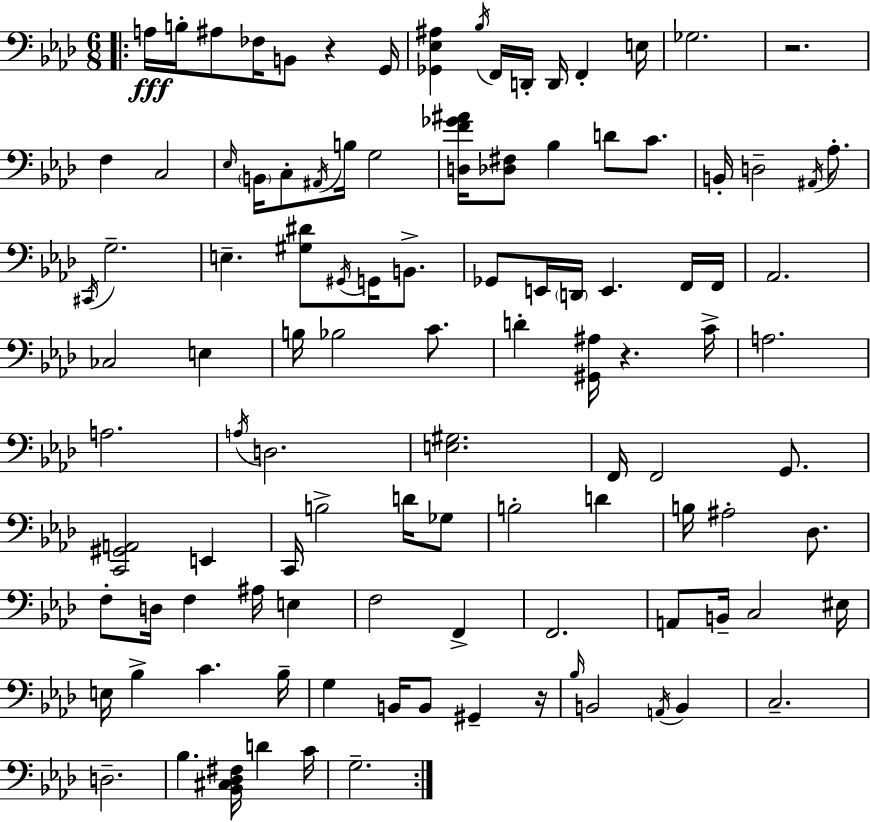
A3/s B3/s A#3/e Fb3/s B2/e R/q G2/s [Gb2,Eb3,A#3]/q {Bb3/s} F2/s D2/s D2/s F2/q E3/s Gb3/h. R/h. F3/q C3/h {Eb3/s} B2/s C3/e {A#2/s} B3/s G3/h [D3,F4,Gb4,A#4]/s [Db3,F#3]/e Bb3/q D4/e C4/e. B2/s D3/h {A#2/s} Ab3/e. {C#2/s} G3/h. E3/q. [G#3,D#4]/e {G#2/s} G2/s B2/e. Gb2/e E2/s D2/s E2/q. F2/s F2/s Ab2/h. Cb3/h E3/q B3/s Bb3/h C4/e. D4/q [G#2,A#3]/s R/q. C4/s A3/h. A3/h. {A3/s} D3/h. [E3,G#3]/h. F2/s F2/h G2/e. [C2,G#2,A2]/h E2/q C2/s B3/h D4/s Gb3/e B3/h D4/q B3/s A#3/h Db3/e. F3/e D3/s F3/q A#3/s E3/q F3/h F2/q F2/h. A2/e B2/s C3/h E#3/s E3/s Bb3/q C4/q. Bb3/s G3/q B2/s B2/e G#2/q R/s {Bb3/s} B2/h {A2/s} B2/q C3/h. D3/h. Bb3/q. [Bb2,C#3,Db3,F#3]/s D4/q C4/s G3/h.